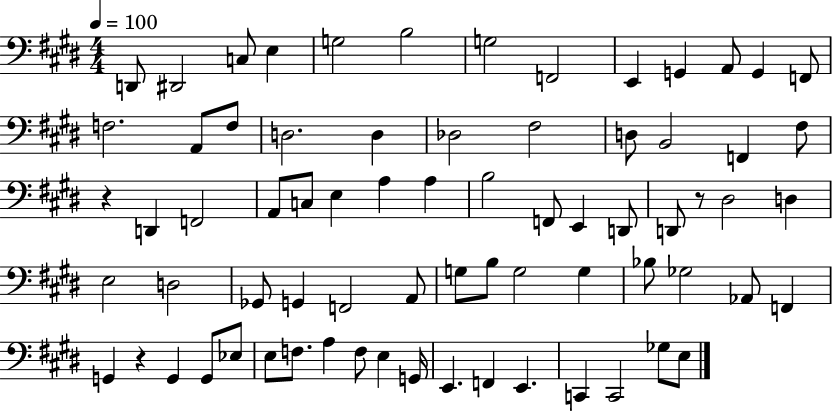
X:1
T:
M:4/4
L:1/8
Q:1/4=100
K:E clef=bass
=D,, ^D,,4 =C, E,2 | =G,4 B,4 | =G,4 =F,,4 | E,,2 =G,,2 A,, =G,,2 =F,, |
=F,6 A,, =F, | =D,6 =D,2 | _D,4 F,4 | =D, B,,4 =F,,2 ^F, |
z2 =D,,2 =F,,4 | A,, =C, E,2 A,2 A,2 | B,4 =F,, E,,2 =D,, | =D,, z ^D,4 =D,2 |
E,4 =D,4 | _G,, =G,,2 =F,,4 A,, | =G, B, =G,4 =G,2 | _B, _G,4 _A,, =F,,2 |
=G,,2 z2 =G,,2 =G,, _E, | E, =F,3/2 A,2 =F, E,2 =G,,/2 | E,,3 =F,,2 E,,3 | =C,,2 =C,,4 _G, E, |]